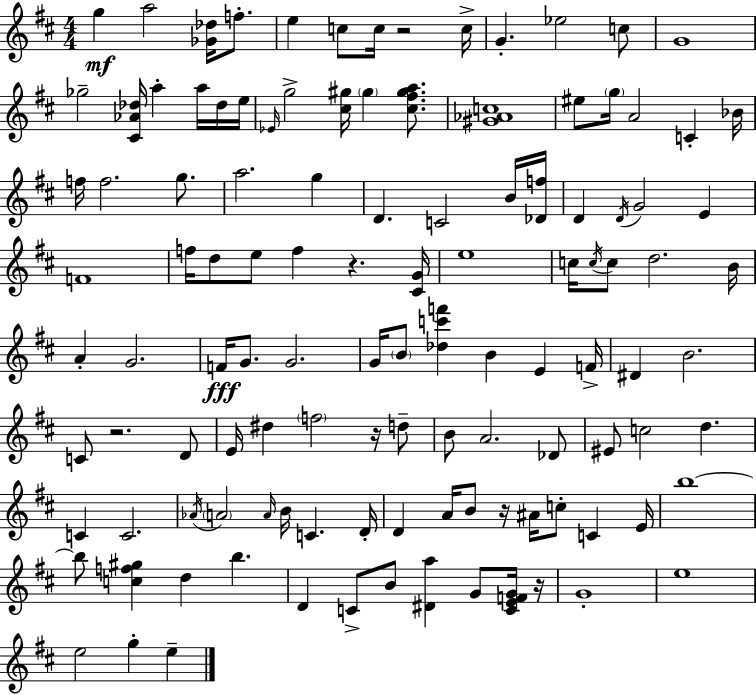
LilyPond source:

{
  \clef treble
  \numericTimeSignature
  \time 4/4
  \key d \major
  g''4\mf a''2 <ges' des''>16 f''8.-. | e''4 c''8 c''16 r2 c''16-> | g'4.-. ees''2 c''8 | g'1 | \break ges''2-- <cis' aes' des''>16 a''4-. a''16 des''16 e''16 | \grace { ees'16 } g''2-> <cis'' gis''>16 \parenthesize gis''4 <cis'' fis'' gis'' a''>8. | <gis' aes' c''>1 | eis''8 \parenthesize g''16 a'2 c'4-. bes'16 | \break f''16 f''2. g''8. | a''2. g''4 | d'4. c'2 b'16 <des' f''>16 | d'4 \acciaccatura { d'16 } g'2 e'4 | \break f'1 | f''16 d''8 e''8 f''4 r4. <cis' g'>16 | e''1 | c''16 \acciaccatura { c''16 } c''8 d''2. b'16 | \break a'4-. g'2. | f'16\fff g'8. g'2. | g'16 \parenthesize b'8 <des'' c''' f'''>4 b'4 e'4 f'16-> | dis'4 b'2. | \break c'8 r2. d'8 | e'16 dis''4 \parenthesize f''2 r16 d''8-- | b'8 a'2. des'8 | eis'8 c''2 d''4. | \break c'4 c'2. | \acciaccatura { aes'16 } \parenthesize a'2 \grace { a'16 } b'16 c'4. d'16-. | d'4 a'16 b'8 r16 ais'16 c''8-. c'4 e'16 | b''1~ | \break b''8 <c'' f'' gis''>4 d''4 b''4. | d'4 c'8-> b'8 <dis' a''>4 g'8 <c' e' f' g'>16 r16 | g'1-. | e''1 | \break e''2 g''4-. e''4-- | \bar "|."
}